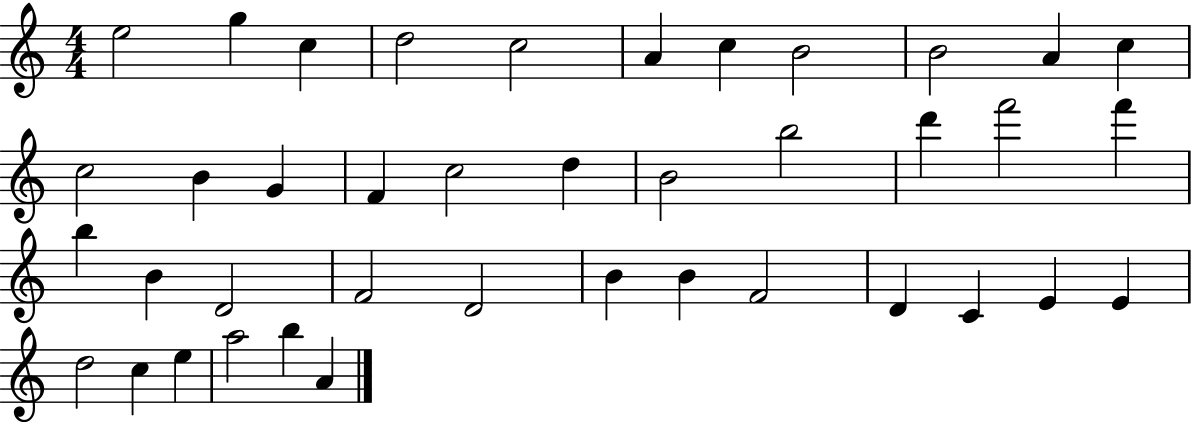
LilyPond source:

{
  \clef treble
  \numericTimeSignature
  \time 4/4
  \key c \major
  e''2 g''4 c''4 | d''2 c''2 | a'4 c''4 b'2 | b'2 a'4 c''4 | \break c''2 b'4 g'4 | f'4 c''2 d''4 | b'2 b''2 | d'''4 f'''2 f'''4 | \break b''4 b'4 d'2 | f'2 d'2 | b'4 b'4 f'2 | d'4 c'4 e'4 e'4 | \break d''2 c''4 e''4 | a''2 b''4 a'4 | \bar "|."
}